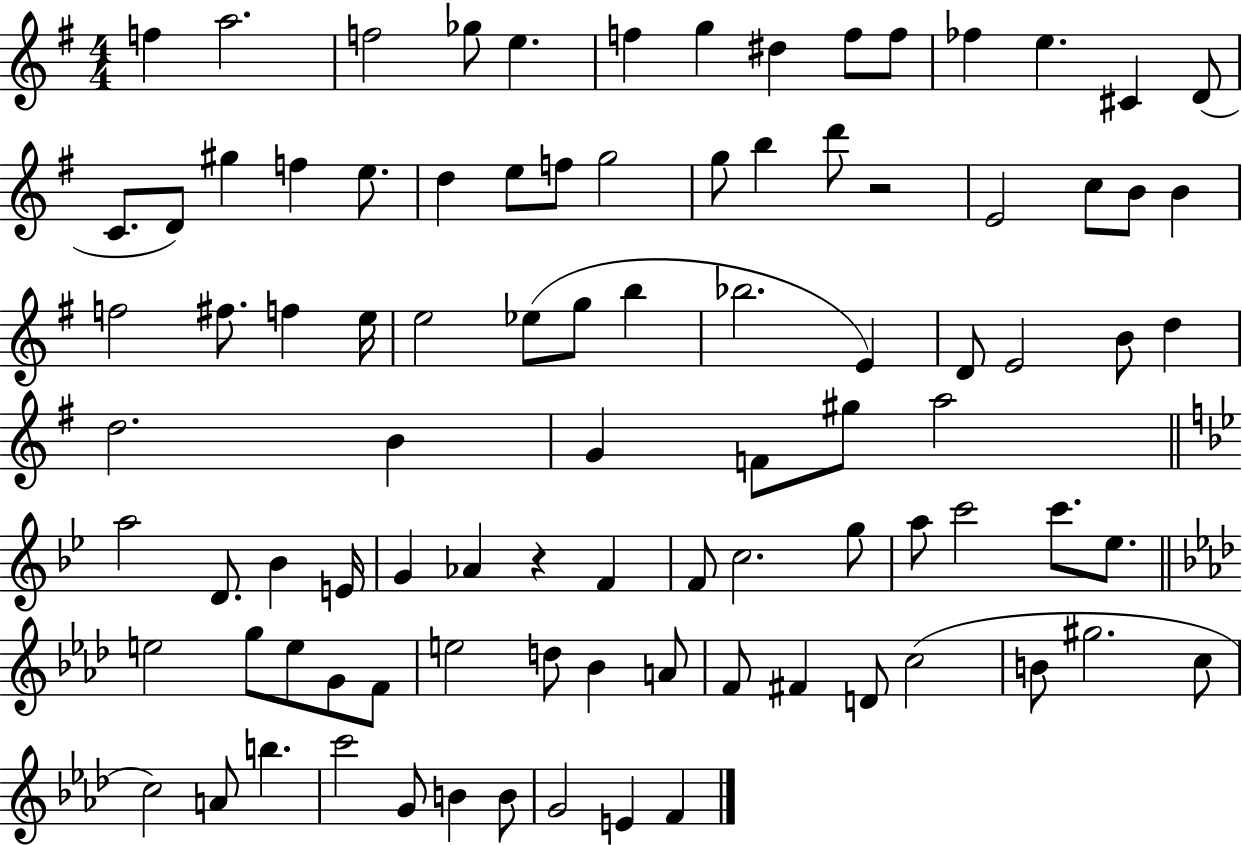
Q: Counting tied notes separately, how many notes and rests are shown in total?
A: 92